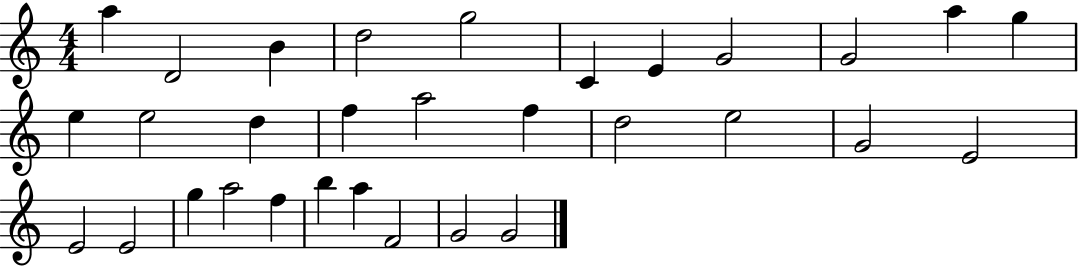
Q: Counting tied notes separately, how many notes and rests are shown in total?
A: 31